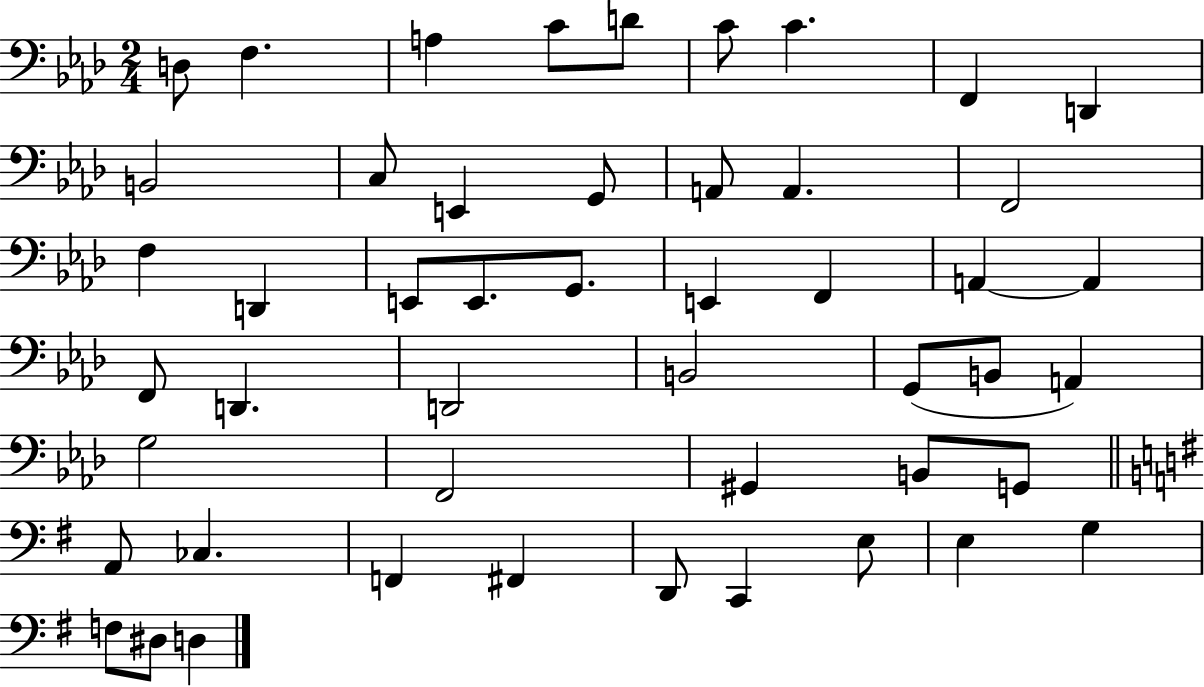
{
  \clef bass
  \numericTimeSignature
  \time 2/4
  \key aes \major
  d8 f4. | a4 c'8 d'8 | c'8 c'4. | f,4 d,4 | \break b,2 | c8 e,4 g,8 | a,8 a,4. | f,2 | \break f4 d,4 | e,8 e,8. g,8. | e,4 f,4 | a,4~ a,4 | \break f,8 d,4. | d,2 | b,2 | g,8( b,8 a,4) | \break g2 | f,2 | gis,4 b,8 g,8 | \bar "||" \break \key g \major a,8 ces4. | f,4 fis,4 | d,8 c,4 e8 | e4 g4 | \break f8 dis8 d4 | \bar "|."
}